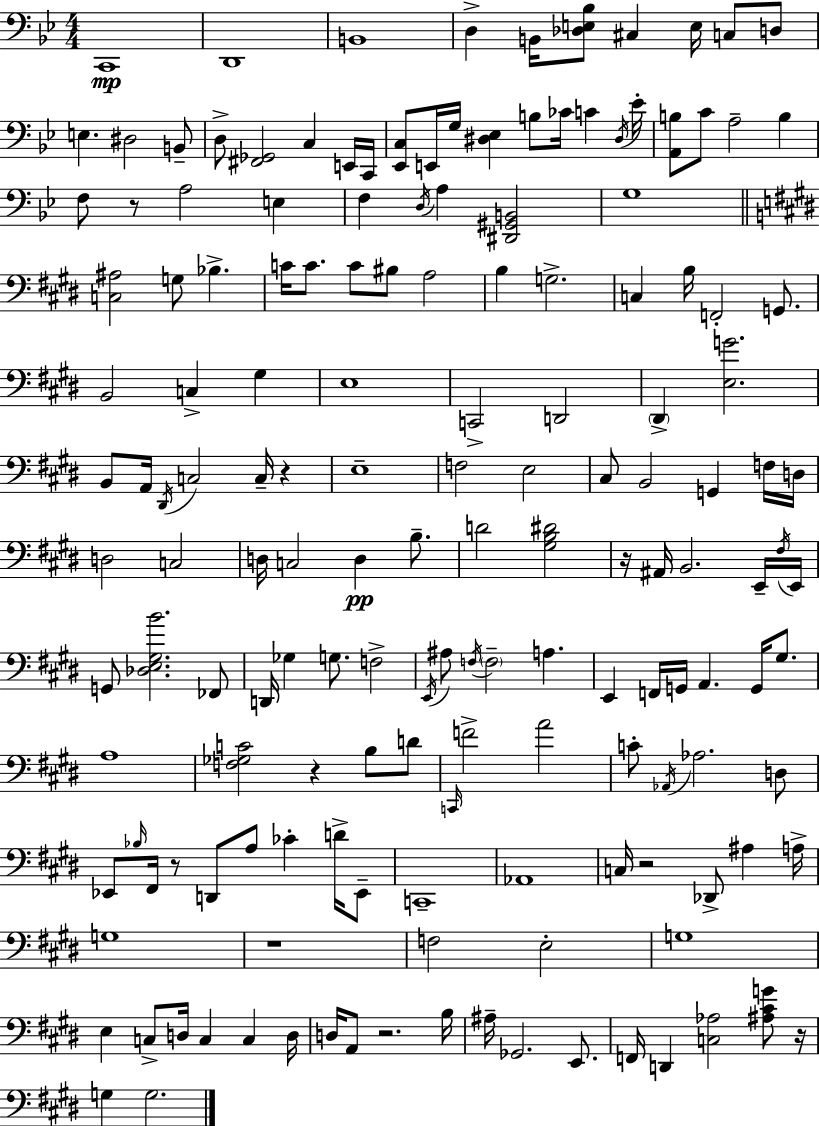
{
  \clef bass
  \numericTimeSignature
  \time 4/4
  \key bes \major
  c,1\mp | d,1 | b,1 | d4-> b,16 <des e bes>8 cis4 e16 c8 d8 | \break e4. dis2 b,8-- | d8-> <fis, ges,>2 c4 e,16 c,16 | <ees, c>8 e,16 g16 <dis ees>4 b8 ces'16 c'4 \acciaccatura { dis16 } ees'16-. | <a, b>8 c'8 a2-- b4 | \break f8 r8 a2 e4 | f4 \acciaccatura { d16 } a4 <dis, gis, b,>2 | g1 | \bar "||" \break \key e \major <c ais>2 g8 bes4.-> | c'16 c'8. c'8 bis8 a2 | b4 g2.-> | c4 b16 f,2-. g,8. | \break b,2 c4-> gis4 | e1 | c,2-> d,2 | \parenthesize dis,4-> <e g'>2. | \break b,8 a,16 \acciaccatura { dis,16 } c2 c16-- r4 | e1-- | f2 e2 | cis8 b,2 g,4 f16 d16 | \break d2 c2 | d16 c2 d4\pp b8.-- | d'2 <gis b dis'>2 | r16 ais,16 b,2. e,16-- \acciaccatura { fis16 } e,16 | \break g,8 <des e gis b'>2. fes,8 | d,16 ges4 g8. f2-> | \acciaccatura { e,16 } ais8 \acciaccatura { f16 } \parenthesize f2-- a4. | e,4 f,16 g,16 a,4. g,16 gis8. | \break a1 | <f ges c'>2 r4 b8 d'8 | \grace { c,16 } f'2-> a'2 | c'8-. \acciaccatura { aes,16 } aes2. d8 | \break ees,8 \grace { bes16 } fis,16 r8 d,8 a8 ces'4-. d'16-> ees,8-- | c,1-- | aes,1 | c16 r2 des,8-> ais4 a16-> | \break g1 | r1 | f2 e2-. | g1 | \break e4 c8-> d16 c4 c4 d16 | d16 a,8 r2. b16 | ais16-- ges,2. e,8. | f,16 d,4 <c aes>2 <ais cis' g'>8 r16 | \break g4 g2. | \bar "|."
}